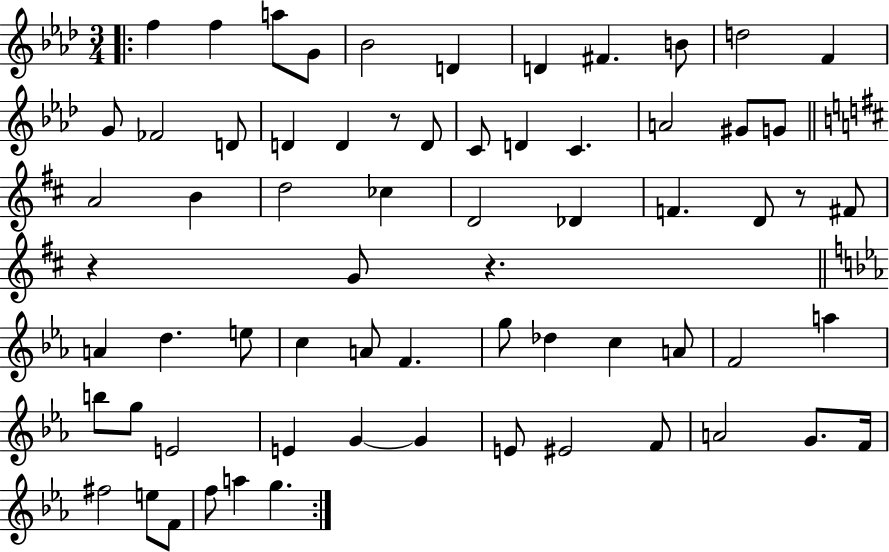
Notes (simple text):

F5/q F5/q A5/e G4/e Bb4/h D4/q D4/q F#4/q. B4/e D5/h F4/q G4/e Fb4/h D4/e D4/q D4/q R/e D4/e C4/e D4/q C4/q. A4/h G#4/e G4/e A4/h B4/q D5/h Cb5/q D4/h Db4/q F4/q. D4/e R/e F#4/e R/q G4/e R/q. A4/q D5/q. E5/e C5/q A4/e F4/q. G5/e Db5/q C5/q A4/e F4/h A5/q B5/e G5/e E4/h E4/q G4/q G4/q E4/e E#4/h F4/e A4/h G4/e. F4/s F#5/h E5/e F4/e F5/e A5/q G5/q.